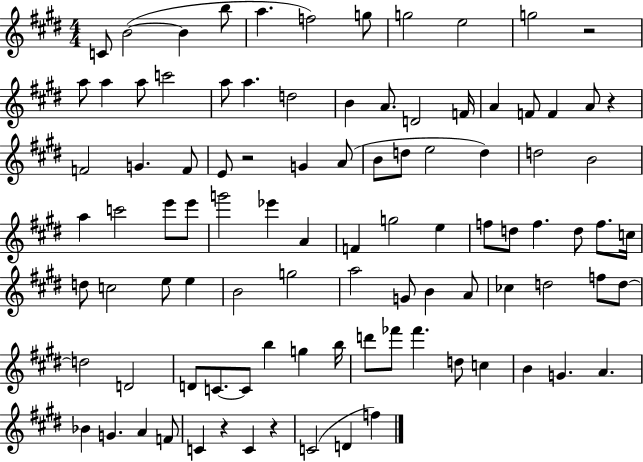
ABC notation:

X:1
T:
M:4/4
L:1/8
K:E
=C (B4- B2 b | a3 =f4) =g | =g4 e4 | =g4 z4 |
a a2 a =c'4 | a a3 =d4 | B2 A3/2 =D4 =F/2 | A2 =F =F2 A z2 |
=F4 =G3 =F | E z4 =G2 (A | B =d e4 =d2) | =d4 B4 |
a2 =c'4 e' e' | =g'4 _e'2 A2 | =F2 =g4 e2 | =f =d =f3 =d =f3/2 =c/2 |
=d =c4 e e2 | B4 =g4 | a4 =G B2 A | _c2 =d4 =f =d- |
=d4 =D4 | =D =C3/2- =C b2 =g2 b/2 | =d' _f' _f'3 =d =c2 | B2 =G3 A3 |
_B2 =G3 A2 =F | =C2 z2 =C2 z2 | (=C4 =D2 =f2) |]